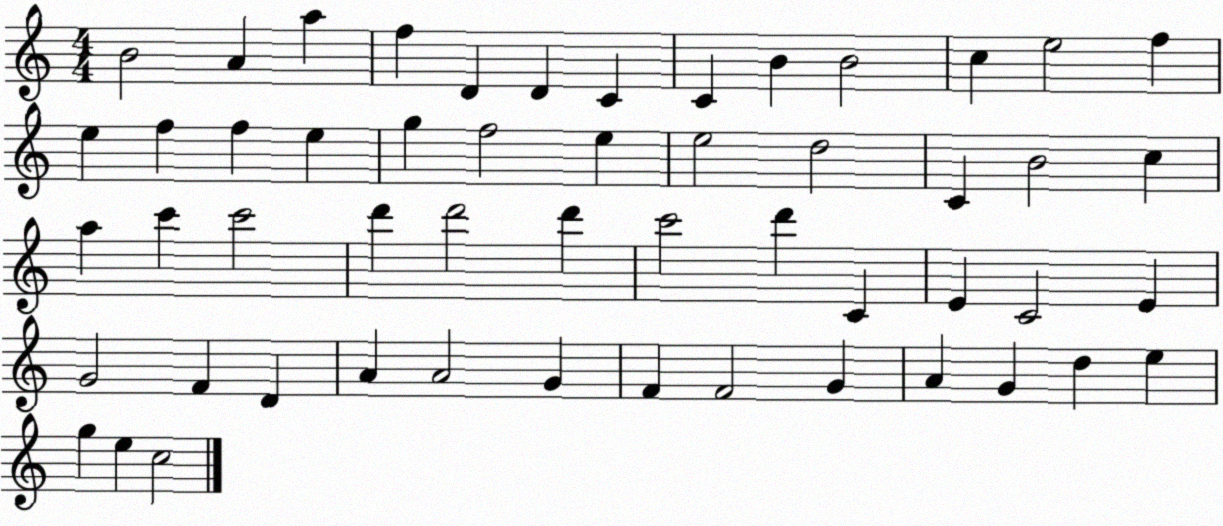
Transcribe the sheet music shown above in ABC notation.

X:1
T:
M:4/4
L:1/8
K:C
B4 A2 a2 | f2 D2 D2 C2 | C2 B2 B4 | c2 e4 f2 |
e2 f2 f2 e2 | g2 f4 e2 | e4 d4 | C2 B4 c2 |
a2 c'2 c'4 | d'2 d'4 d'2 | c'4 d'2 C2 | E2 C4 E2 |
G4 F2 D2 | A2 A4 G2 | F2 F4 G2 | A2 G2 d2 e2 |
g2 e2 c4 |]